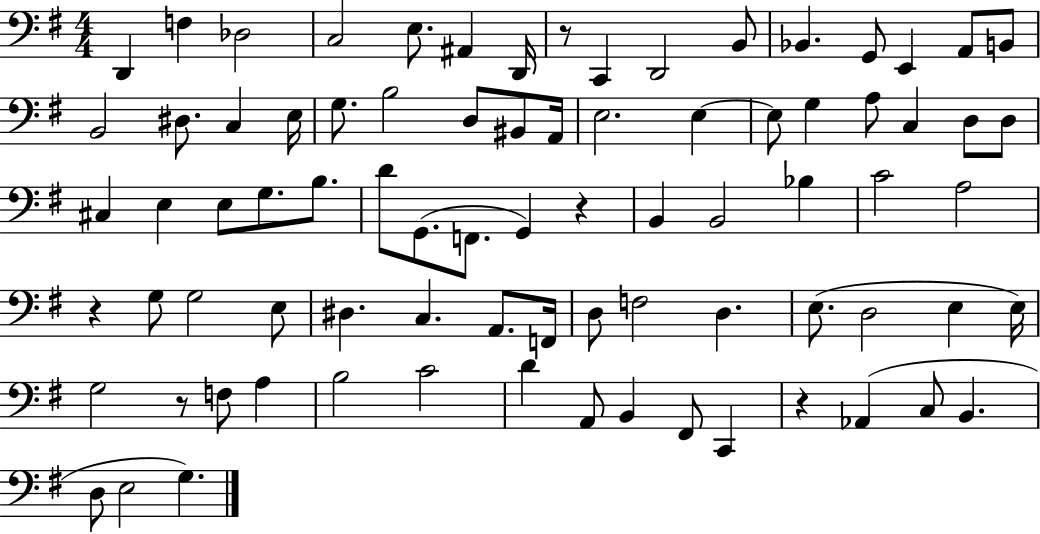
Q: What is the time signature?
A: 4/4